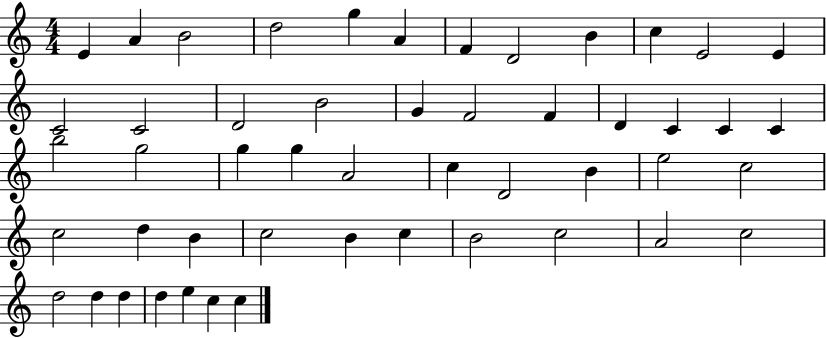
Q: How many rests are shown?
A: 0